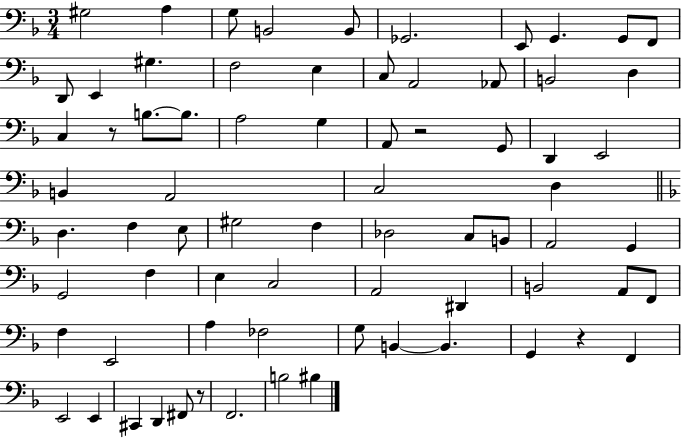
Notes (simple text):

G#3/h A3/q G3/e B2/h B2/e Gb2/h. E2/e G2/q. G2/e F2/e D2/e E2/q G#3/q. F3/h E3/q C3/e A2/h Ab2/e B2/h D3/q C3/q R/e B3/e. B3/e. A3/h G3/q A2/e R/h G2/e D2/q E2/h B2/q A2/h C3/h D3/q D3/q. F3/q E3/e G#3/h F3/q Db3/h C3/e B2/e A2/h G2/q G2/h F3/q E3/q C3/h A2/h D#2/q B2/h A2/e F2/e F3/q E2/h A3/q Fb3/h G3/e B2/q B2/q. G2/q R/q F2/q E2/h E2/q C#2/q D2/q F#2/e R/e F2/h. B3/h B#3/q